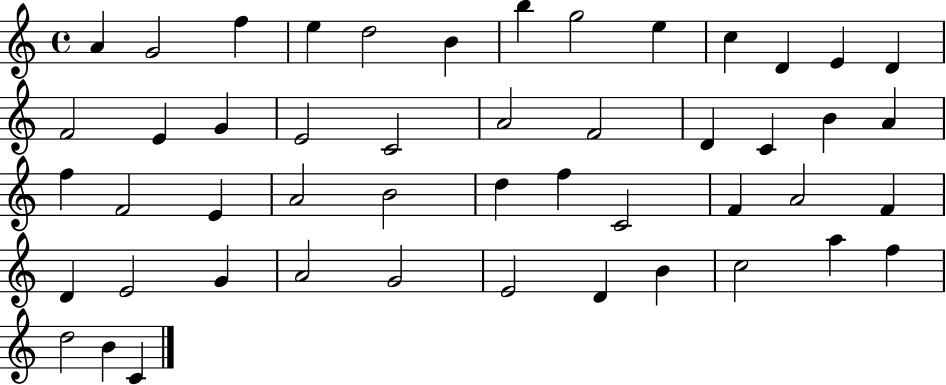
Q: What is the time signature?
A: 4/4